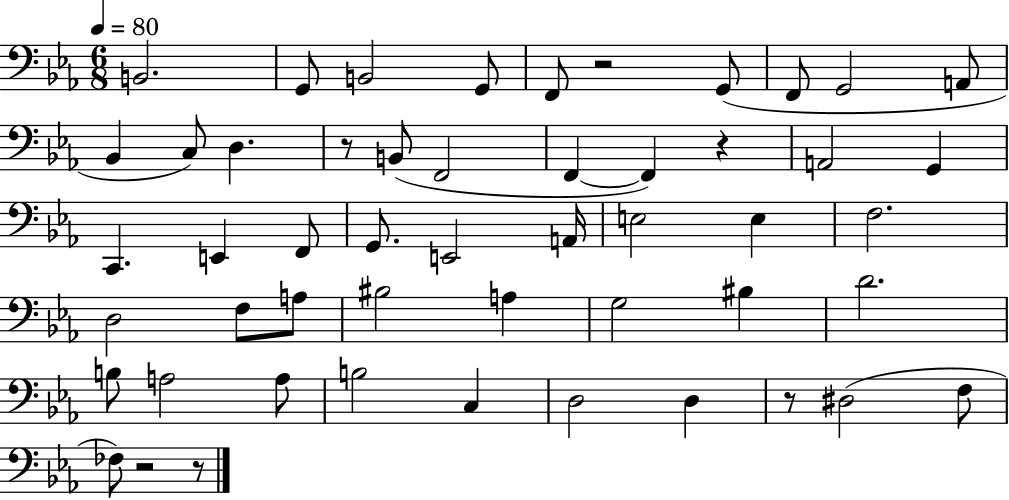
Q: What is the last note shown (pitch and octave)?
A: Fb3